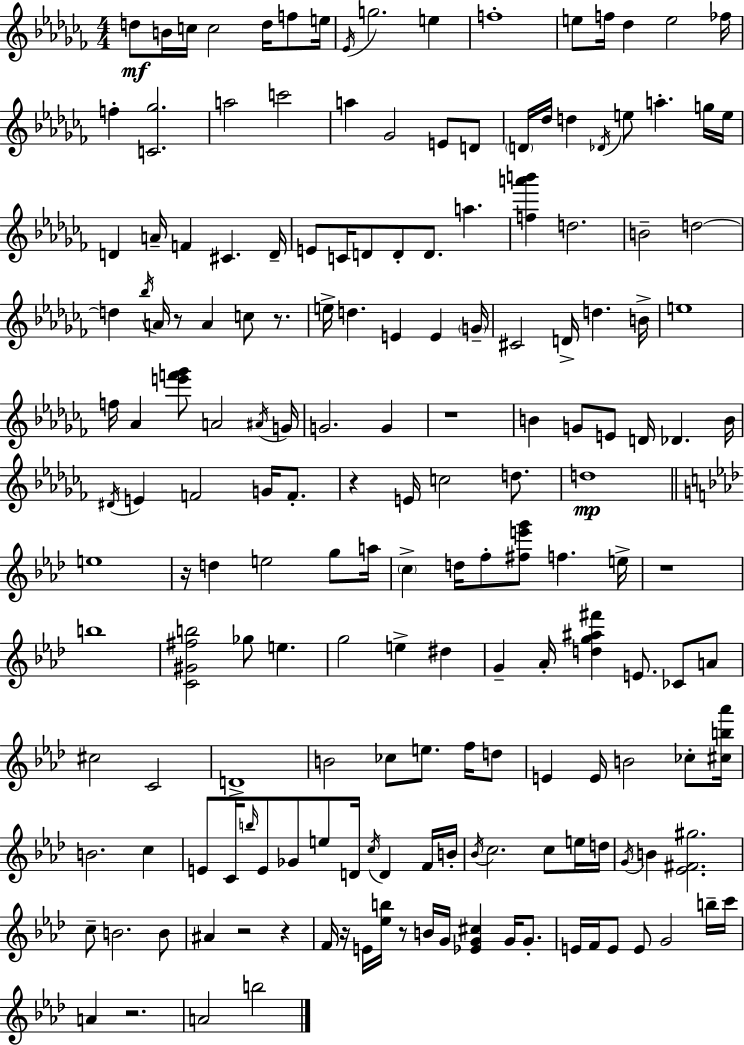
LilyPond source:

{
  \clef treble
  \numericTimeSignature
  \time 4/4
  \key aes \minor
  d''8\mf b'16 c''16 c''2 d''16 f''8 e''16 | \acciaccatura { ees'16 } g''2. e''4 | f''1-. | e''8 f''16 des''4 e''2 fes''16 | \break f''4-. <c' ges''>2. | a''2 c'''2 | a''4 ges'2 e'8 d'8 | \parenthesize d'16 des''16 d''4 \acciaccatura { des'16 } e''8 a''4.-. g''16 e''16 | \break d'4 a'16-- f'4 cis'4. d'16-- | e'8 c'16 d'8 d'8-. d'8. a''4. | <f'' a''' b'''>4 d''2. | b'2-- d''2~ | \break d''4 \acciaccatura { bes''16 } a'16 r8 a'4 c''8 r8. | e''16-> d''4. e'4 e'4 \parenthesize g'16-- | cis'2 d'16-> d''4. b'16-> | e''1 | \break f''16 aes'4 <e''' f''' ges'''>8 a'2 \acciaccatura { ais'16 } g'16 | g'2. g'4 | r1 | b'4 g'8 e'8 d'16 des'4. b'16 | \break \acciaccatura { dis'16 } e'4 f'2 g'16 f'8.-. | r4 e'16 c''2 d''8. | d''1\mp | \bar "||" \break \key aes \major e''1 | r16 d''4 e''2 g''8 a''16 | \parenthesize c''4-> d''16 f''8-. <fis'' e''' g'''>8 f''4. e''16-> | r1 | \break b''1 | <c' gis' fis'' b''>2 ges''8 e''4. | g''2 e''4-> dis''4 | g'4-- aes'16-. <d'' g'' ais'' fis'''>4 e'8. ces'8 a'8 | \break cis''2 c'2 | d'1-> | b'2 ces''8 e''8. f''16 d''8 | e'4 e'16 b'2 ces''8-. <cis'' b'' aes'''>16 | \break b'2. c''4 | e'8 c'16 \grace { b''16 } e'8 ges'8 e''8 d'16 \acciaccatura { c''16 } d'4 f'16 b'16-. | \acciaccatura { bes'16 } c''2. c''8 e''16 d''16 | \acciaccatura { g'16 } b'4 <ees' fis' gis''>2. | \break c''8-- b'2. b'8 | ais'4 r2 r4 | f'16 r16 e'16 <ees'' b''>16 r8 b'16 g'16 <ees' g' cis''>4 g'16 g'8.-. | e'16 f'16 e'8 e'8 g'2 b''16-- c'''16 | \break a'4 r2. | a'2 b''2 | \bar "|."
}